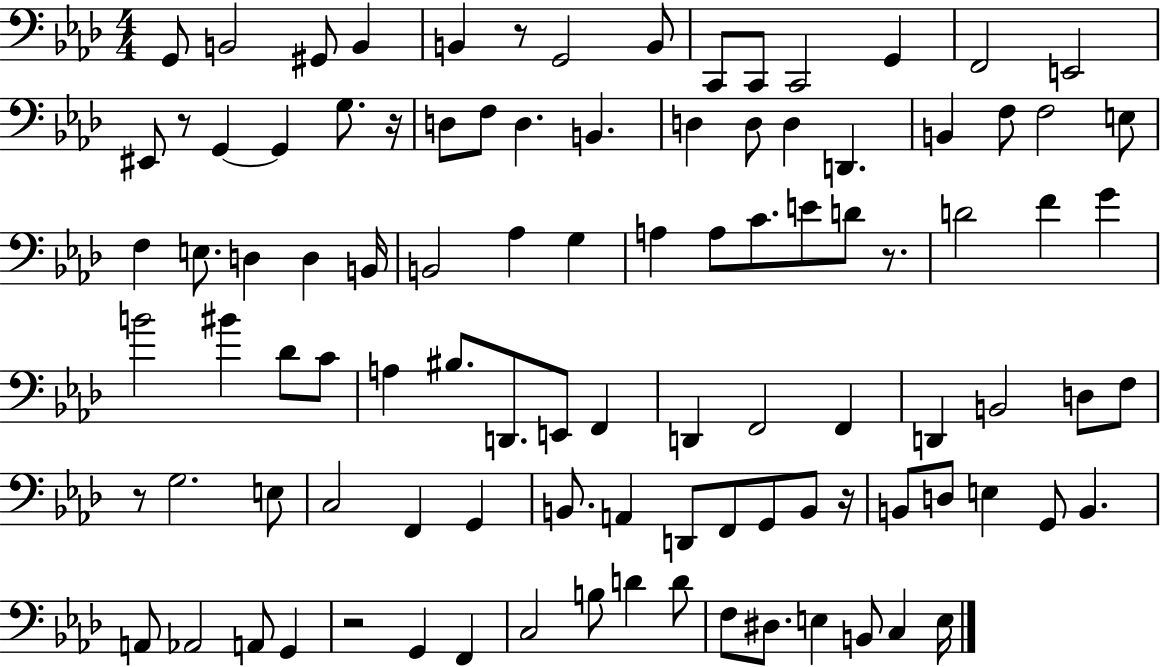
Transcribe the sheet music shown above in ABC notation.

X:1
T:
M:4/4
L:1/8
K:Ab clef=bass
G,, =B,,4 ^G,, =B,,2 | =B,,2 z G,,4 =B,, | C,, C,, C,,4 G,,2 | F,,4 =E,,4 |
^E,, z G,,2- G,,2 G,3/2 z/2 | =D, F, =D,3 =B,,3 | =D,2 =D, =D,2 =D,,3 | =B,,2 F, F,4 =E, |
F,2 =E,3/2 =D,2 =D,2 =B,,/2 | =B,,4 A,2 G,2 | =A,2 =A, C3/2 =E =D z3/2 | =D4 F2 G2 |
=B4 ^B2 D C | =A,2 ^B,3/2 =D,,3/2 =E,, F,,2 | =D,,2 F,,4 F,,2 | =D,,2 =B,,4 =D, F, |
z G,6 =E, | C,4 F,,2 G,,2 | =B,,3/2 =A,,2 =D,, F,, G,, =B,, z/2 | =B,, =D, =E,2 G,, =B,,3 |
=A,, _A,,4 =A,, G,,2 | z4 G,,2 F,,2 | C,4 =B, =D2 =D | F, ^D,3/2 =E,2 =B,, C,2 =E,/2 |]